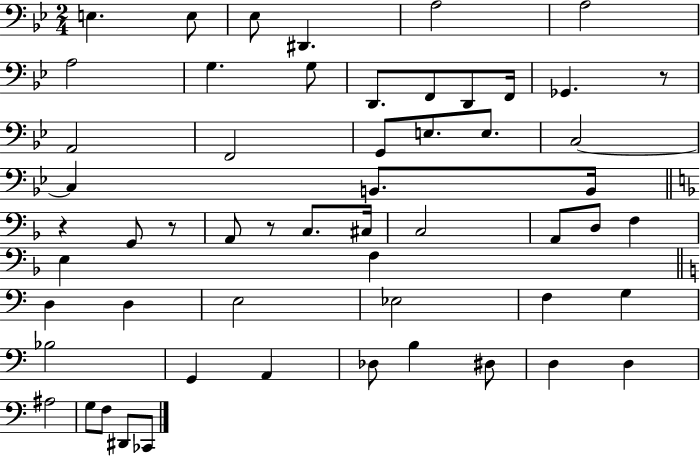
E3/q. E3/e Eb3/e D#2/q. A3/h A3/h A3/h G3/q. G3/e D2/e. F2/e D2/e F2/s Gb2/q. R/e A2/h F2/h G2/e E3/e. E3/e. C3/h C3/q B2/e. B2/s R/q G2/e R/e A2/e R/e C3/e. C#3/s C3/h A2/e D3/e F3/q E3/q F3/q D3/q D3/q E3/h Eb3/h F3/q G3/q Bb3/h G2/q A2/q Db3/e B3/q D#3/e D3/q D3/q A#3/h G3/e F3/e D#2/e Cb2/e